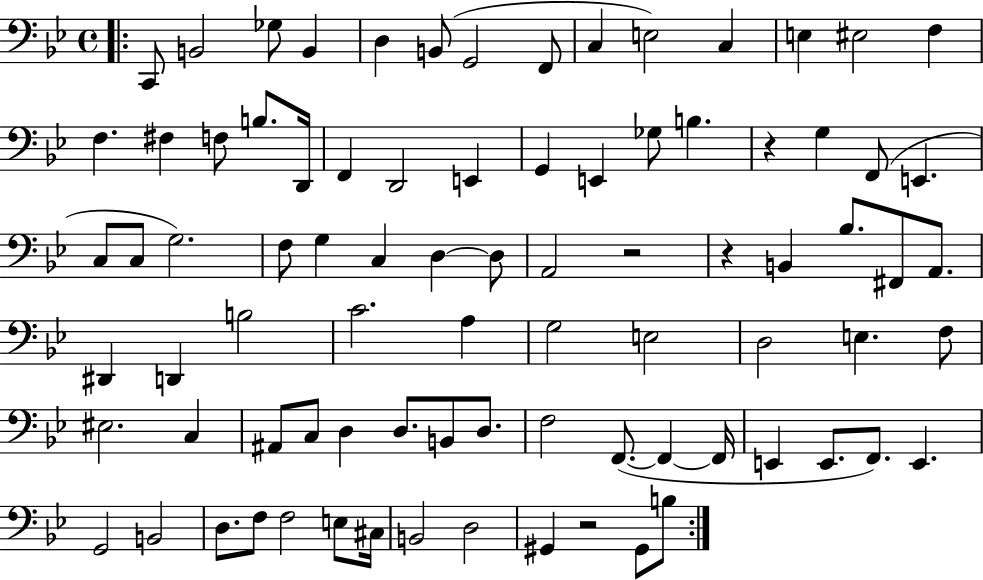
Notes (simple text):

C2/e B2/h Gb3/e B2/q D3/q B2/e G2/h F2/e C3/q E3/h C3/q E3/q E#3/h F3/q F3/q. F#3/q F3/e B3/e. D2/s F2/q D2/h E2/q G2/q E2/q Gb3/e B3/q. R/q G3/q F2/e E2/q. C3/e C3/e G3/h. F3/e G3/q C3/q D3/q D3/e A2/h R/h R/q B2/q Bb3/e. F#2/e A2/e. D#2/q D2/q B3/h C4/h. A3/q G3/h E3/h D3/h E3/q. F3/e E#3/h. C3/q A#2/e C3/e D3/q D3/e. B2/e D3/e. F3/h F2/e. F2/q F2/s E2/q E2/e. F2/e. E2/q. G2/h B2/h D3/e. F3/e F3/h E3/e C#3/s B2/h D3/h G#2/q R/h G#2/e B3/e